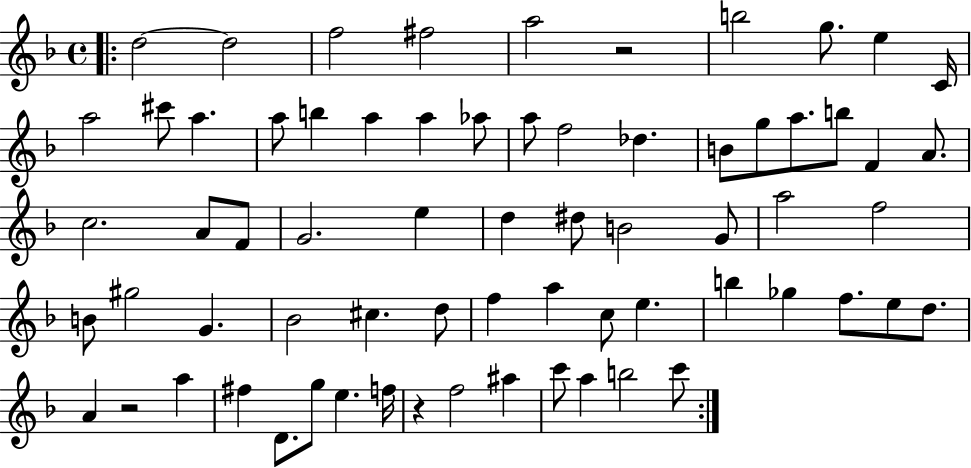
D5/h D5/h F5/h F#5/h A5/h R/h B5/h G5/e. E5/q C4/s A5/h C#6/e A5/q. A5/e B5/q A5/q A5/q Ab5/e A5/e F5/h Db5/q. B4/e G5/e A5/e. B5/e F4/q A4/e. C5/h. A4/e F4/e G4/h. E5/q D5/q D#5/e B4/h G4/e A5/h F5/h B4/e G#5/h G4/q. Bb4/h C#5/q. D5/e F5/q A5/q C5/e E5/q. B5/q Gb5/q F5/e. E5/e D5/e. A4/q R/h A5/q F#5/q D4/e. G5/e E5/q. F5/s R/q F5/h A#5/q C6/e A5/q B5/h C6/e